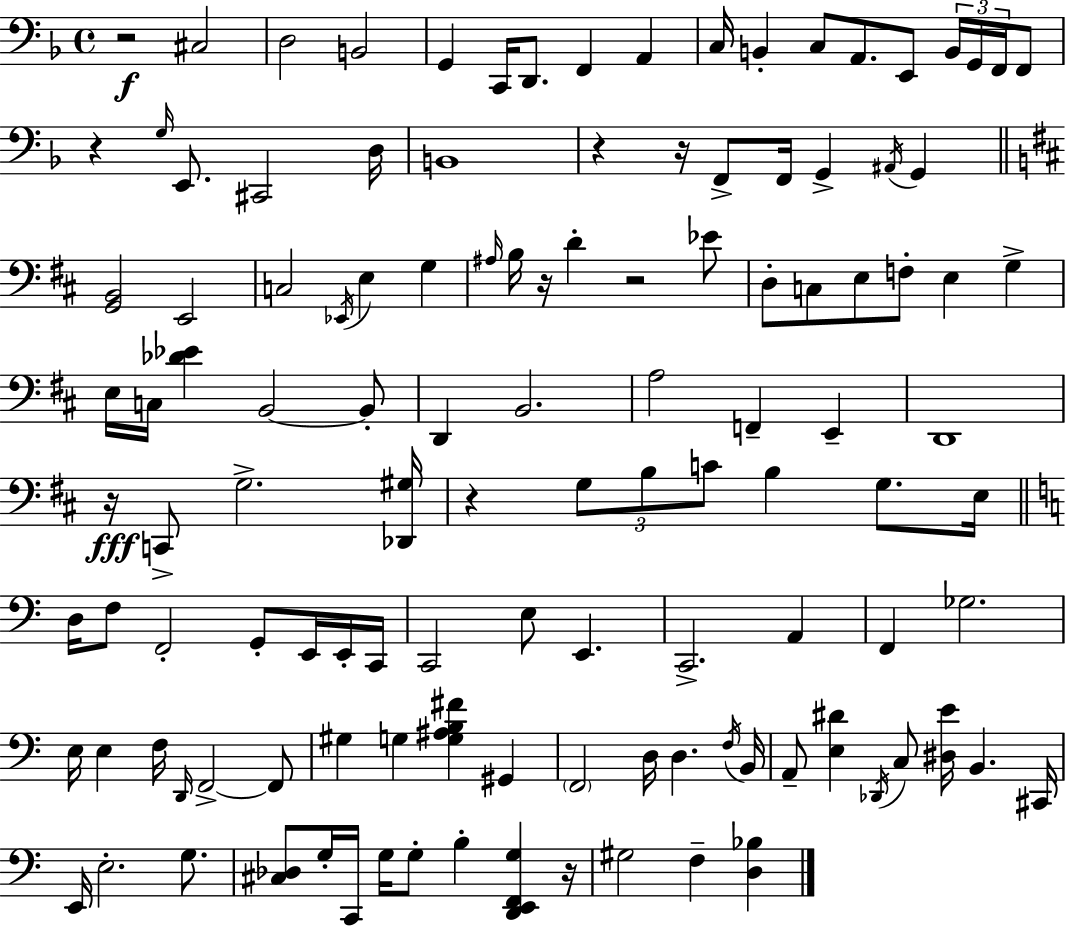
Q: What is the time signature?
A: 4/4